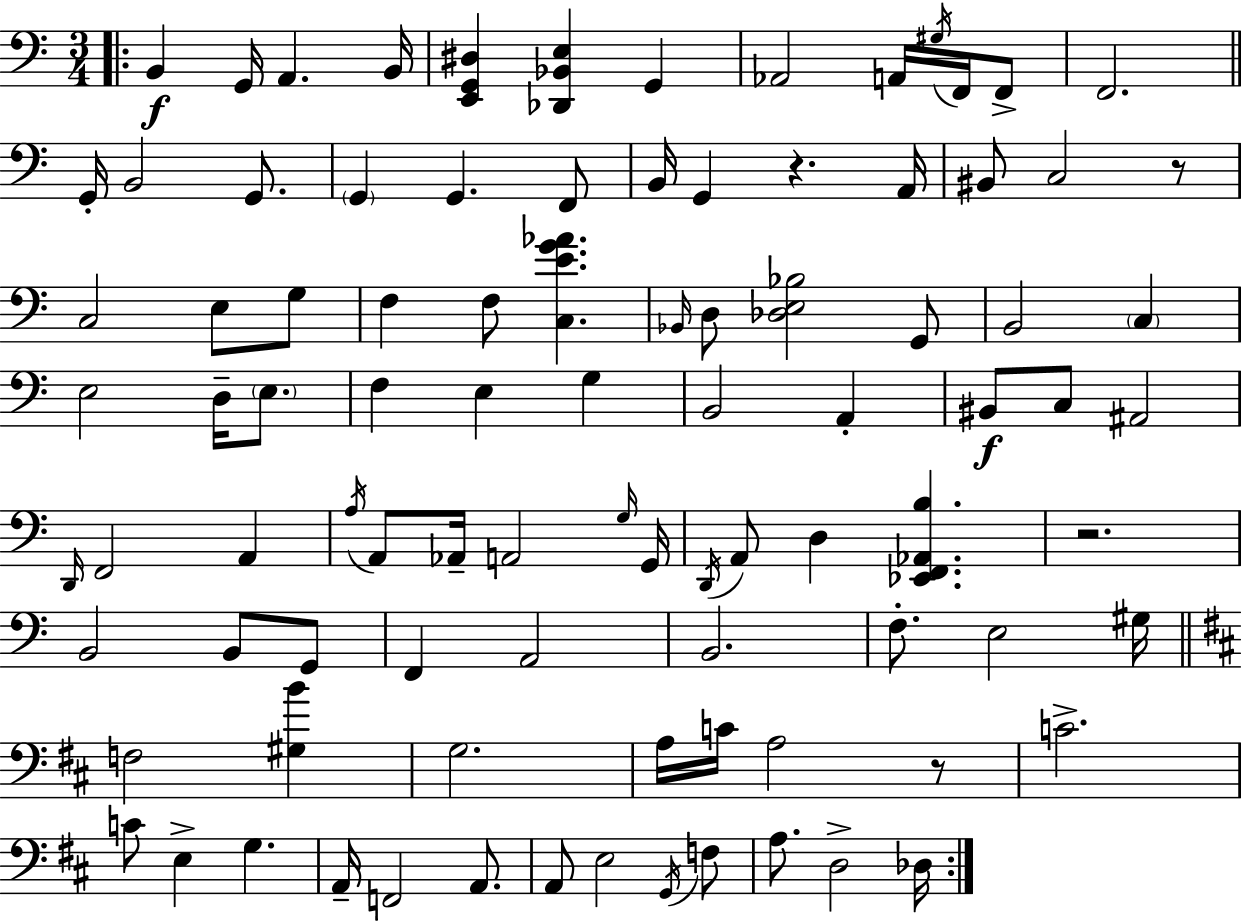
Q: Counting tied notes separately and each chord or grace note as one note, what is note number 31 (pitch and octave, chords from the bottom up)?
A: Bb2